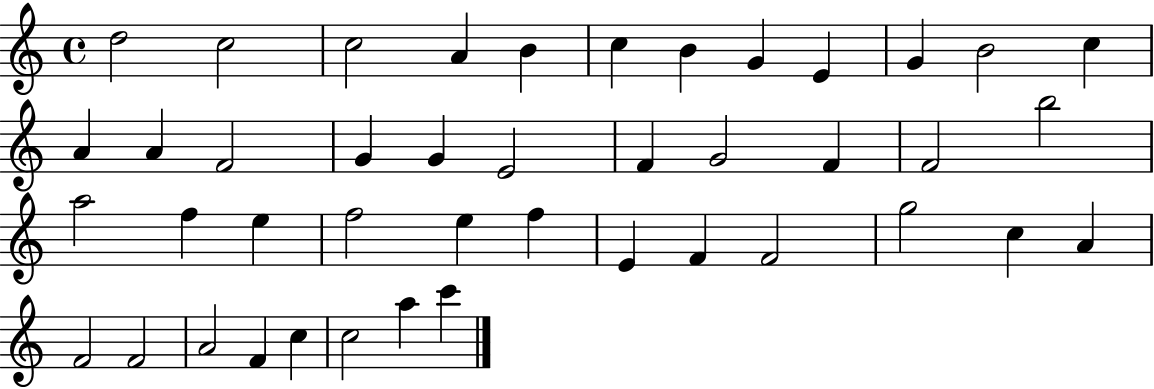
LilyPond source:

{
  \clef treble
  \time 4/4
  \defaultTimeSignature
  \key c \major
  d''2 c''2 | c''2 a'4 b'4 | c''4 b'4 g'4 e'4 | g'4 b'2 c''4 | \break a'4 a'4 f'2 | g'4 g'4 e'2 | f'4 g'2 f'4 | f'2 b''2 | \break a''2 f''4 e''4 | f''2 e''4 f''4 | e'4 f'4 f'2 | g''2 c''4 a'4 | \break f'2 f'2 | a'2 f'4 c''4 | c''2 a''4 c'''4 | \bar "|."
}